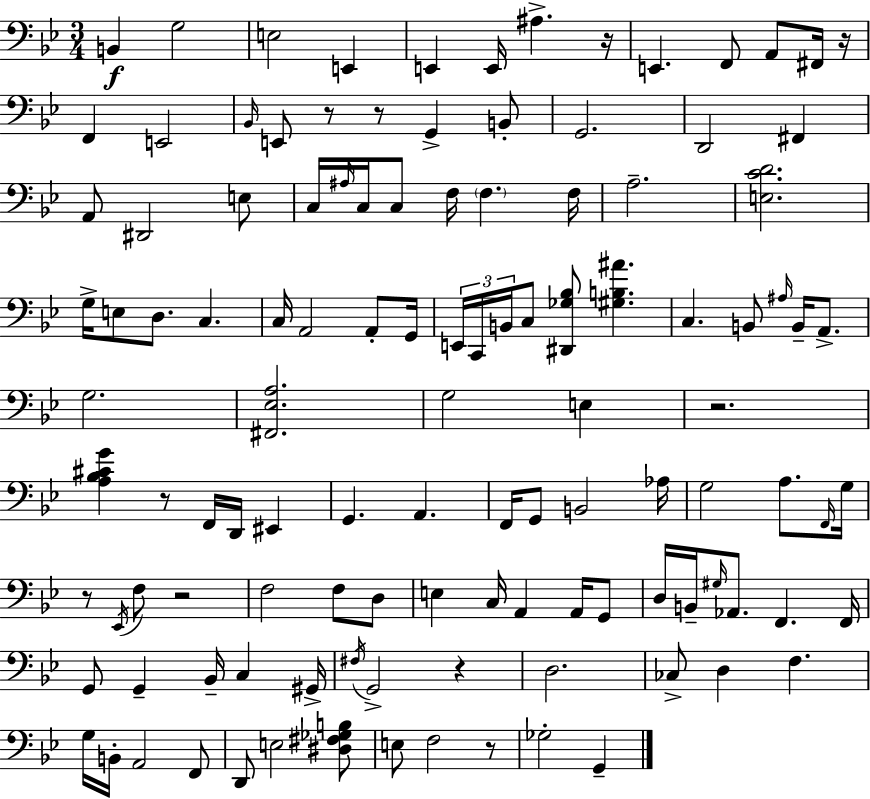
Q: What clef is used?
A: bass